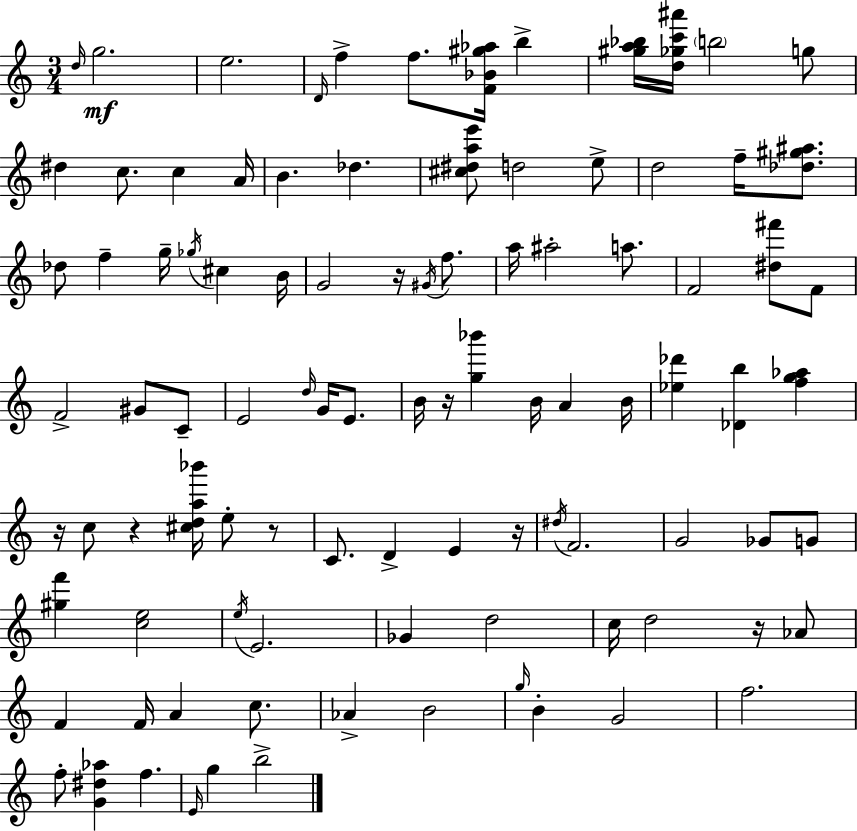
{D5/s} G5/h. E5/h. {D4/s} F5/q F5/e. [F4,Bb4,G#5,Ab5]/s B5/q [G#5,A5,Bb5]/s [D5,Gb5,C6,A#6]/s B5/h G5/e D#5/q C5/e. C5/q A4/s B4/q. Db5/q. [C#5,D#5,A5,E6]/e D5/h E5/e D5/h F5/s [Db5,G#5,A#5]/e. Db5/e F5/q G5/s {Gb5/s} C#5/q B4/s G4/h R/s {G#4/s} F5/e. A5/s A#5/h A5/e. F4/h [D#5,F#6]/e F4/e F4/h G#4/e C4/e E4/h {D5/s} G4/s E4/e. B4/s R/s [G5,Bb6]/q B4/s A4/q B4/s [Eb5,Db6]/q [Db4,B5]/q [F5,G5,Ab5]/q R/s C5/e R/q [C#5,D5,A5,Bb6]/s E5/e R/e C4/e. D4/q E4/q R/s {D#5/s} F4/h. G4/h Gb4/e G4/e [G#5,F6]/q [C5,E5]/h {E5/s} E4/h. Gb4/q D5/h C5/s D5/h R/s Ab4/e F4/q F4/s A4/q C5/e. Ab4/q B4/h {G5/s} B4/q G4/h F5/h. F5/e [G4,D#5,Ab5]/q F5/q. {E4/s} G5/q B5/h